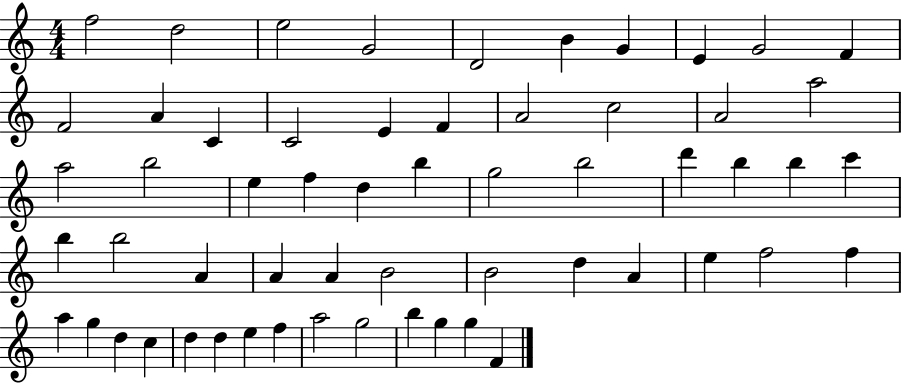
{
  \clef treble
  \numericTimeSignature
  \time 4/4
  \key c \major
  f''2 d''2 | e''2 g'2 | d'2 b'4 g'4 | e'4 g'2 f'4 | \break f'2 a'4 c'4 | c'2 e'4 f'4 | a'2 c''2 | a'2 a''2 | \break a''2 b''2 | e''4 f''4 d''4 b''4 | g''2 b''2 | d'''4 b''4 b''4 c'''4 | \break b''4 b''2 a'4 | a'4 a'4 b'2 | b'2 d''4 a'4 | e''4 f''2 f''4 | \break a''4 g''4 d''4 c''4 | d''4 d''4 e''4 f''4 | a''2 g''2 | b''4 g''4 g''4 f'4 | \break \bar "|."
}